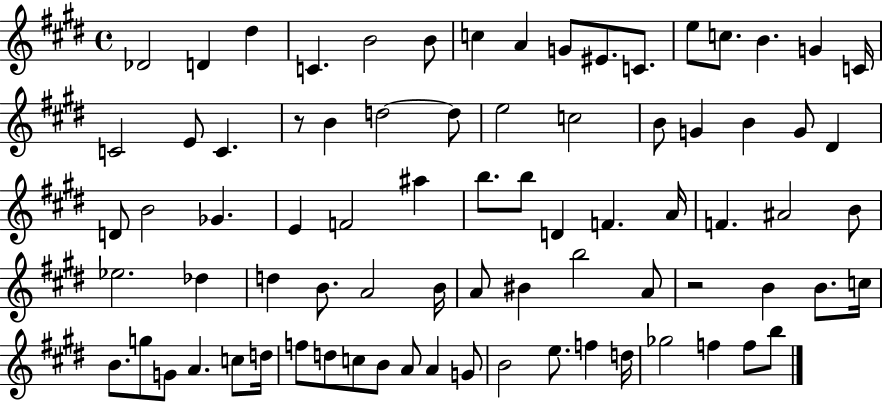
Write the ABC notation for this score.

X:1
T:
M:C
L:1/8
K:E
_D4 =D2 ^d2 | =C3 B4 B | =c2 A2 =G ^E3/2 =C3/2 | e =c3/2 B3 =G2 =C/2 |
=C4 E =C3 | z B2 =d4- =d | e4 =c4 | B =G2 B2 =G D2 |
=D B4 _G3 | E2 =F4 ^a2 | b3/2 b =D2 =F3 A/2 | =F3 ^A4 B |
_e6 _d2 | =d2 B3/2 A4 B/2 | A ^B2 =b4 A | z4 B2 B3/2 =c/2 |
B3/2 =g =G A3 =c =d/2 | =f =d =c B A A2 =G | B4 e3/2 =f2 =d/2 | _g4 =f2 =f b |]